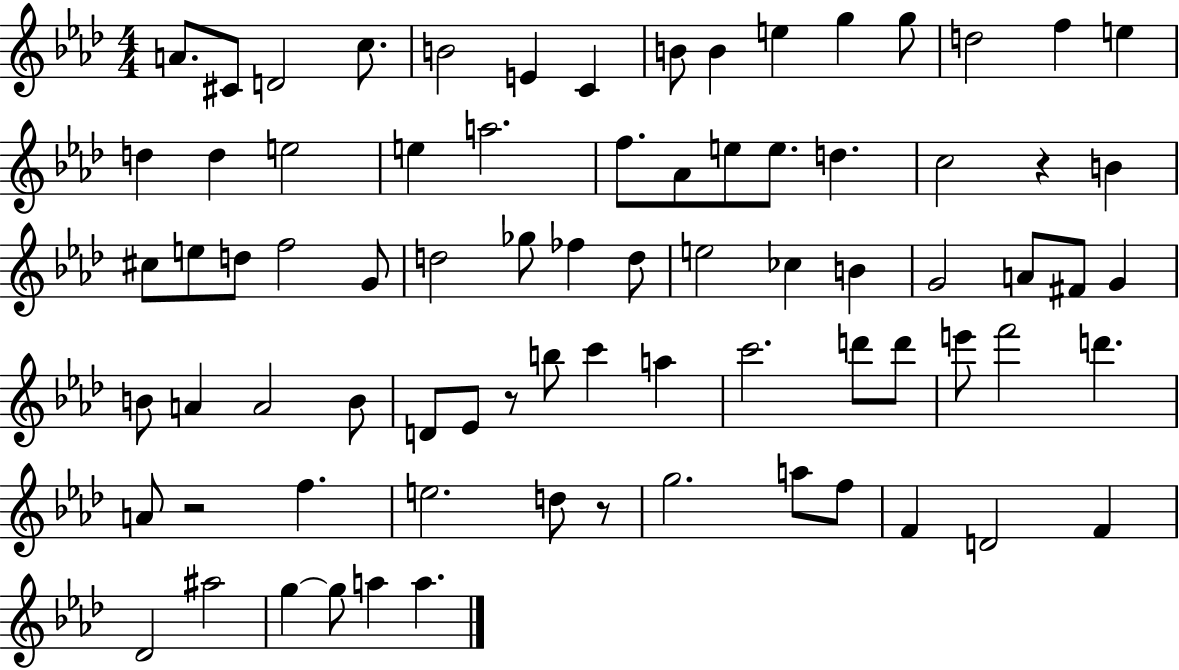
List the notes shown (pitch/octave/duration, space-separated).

A4/e. C#4/e D4/h C5/e. B4/h E4/q C4/q B4/e B4/q E5/q G5/q G5/e D5/h F5/q E5/q D5/q D5/q E5/h E5/q A5/h. F5/e. Ab4/e E5/e E5/e. D5/q. C5/h R/q B4/q C#5/e E5/e D5/e F5/h G4/e D5/h Gb5/e Fb5/q D5/e E5/h Cb5/q B4/q G4/h A4/e F#4/e G4/q B4/e A4/q A4/h B4/e D4/e Eb4/e R/e B5/e C6/q A5/q C6/h. D6/e D6/e E6/e F6/h D6/q. A4/e R/h F5/q. E5/h. D5/e R/e G5/h. A5/e F5/e F4/q D4/h F4/q Db4/h A#5/h G5/q G5/e A5/q A5/q.